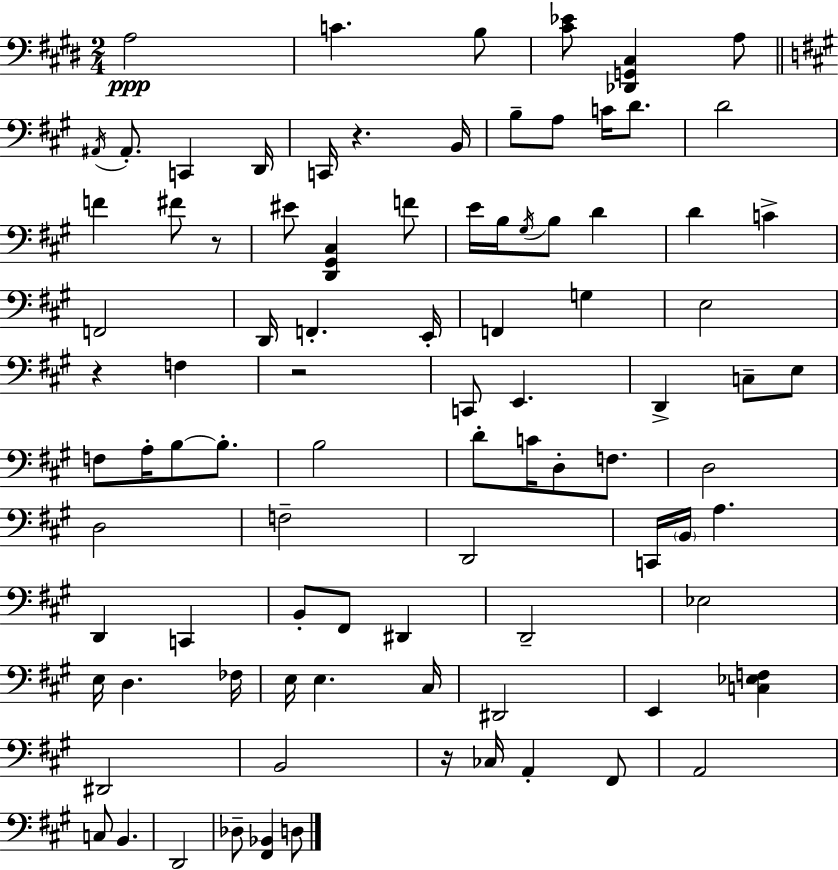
X:1
T:
M:2/4
L:1/8
K:E clef=bass
!ppp!A,4 | =C3 B, | [C_E] [_D,,=G,,C,]2 A, ||
K:A clef=bass
{/^A,,/2} .^A,,3/2 =C,,2 D,,/2 | =C,,/2 z3 B,,/2 | !tenuto!B, A, =C/2 D3/2 | D4 |
=F2 ^F z | ^E [D,,G,,C,]2 =F | E/2 B,/2 {/G,/2} B, D2 | D2 !accent!=C2 |
=F,,4 | D,,/2 .=F,,3 .E,,/2 | =F,,2 =G,2 | E,4 |
z2 =F,2 | z4 | =C,, E,,3 | !accent!D,,2 !tenuto!=C, E, |
=F, .A,/2 B,- .B,3/2 | B,4 | .D =C/2 .D, =F,3/2 | D,4 |
D,4 | !tenuto!=F,4 | D,,4 | =C,,/2 B,,/2 A,3 |
D,,2 =C,,2 | .B,, F,, ^D,,2 | !tenuto!D,,4 | _E,4 |
E,/2 D,3 _F,/2 | E,/2 E,3 C,/2 | ^D,,4 | E,,2 [=C,_E,=F,]2 |
^D,,4 | B,,4 | z/2 _C,/2 .A,,2 F,, | A,,4 |
=C, B,,3 | D,,4 | !tenuto!_D, [F,,_B,,]2 =D, |]